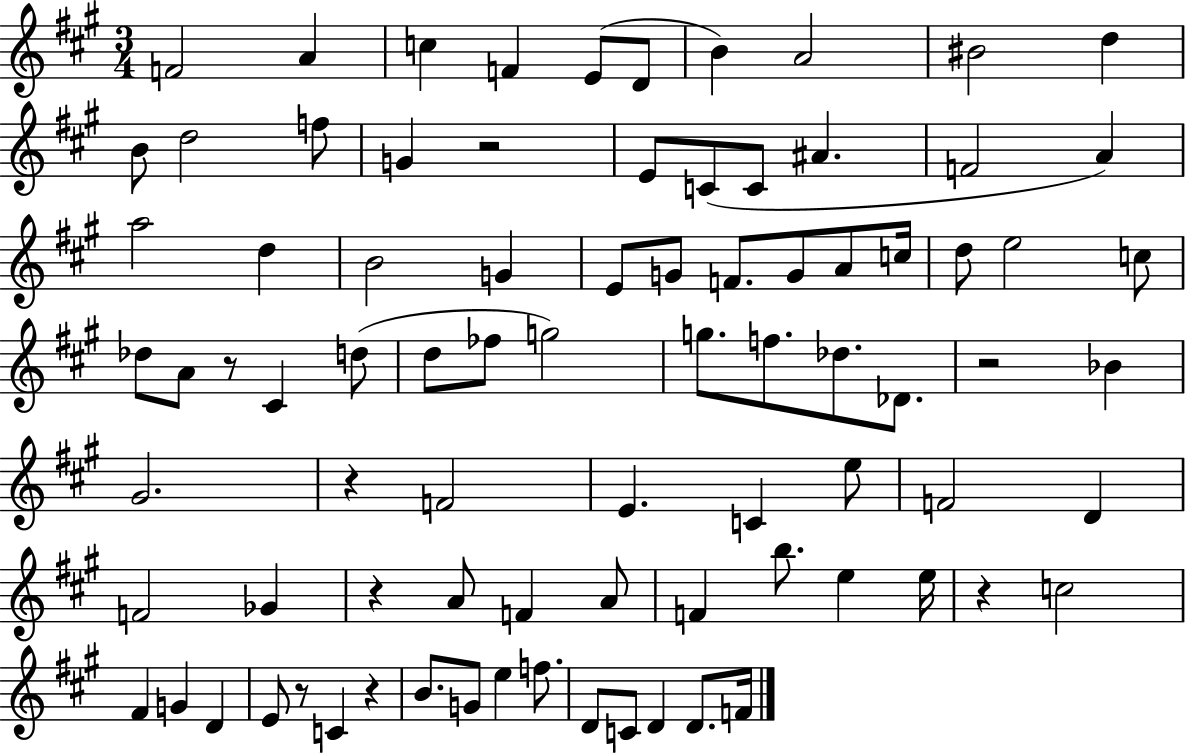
{
  \clef treble
  \numericTimeSignature
  \time 3/4
  \key a \major
  f'2 a'4 | c''4 f'4 e'8( d'8 | b'4) a'2 | bis'2 d''4 | \break b'8 d''2 f''8 | g'4 r2 | e'8 c'8( c'8 ais'4. | f'2 a'4) | \break a''2 d''4 | b'2 g'4 | e'8 g'8 f'8. g'8 a'8 c''16 | d''8 e''2 c''8 | \break des''8 a'8 r8 cis'4 d''8( | d''8 fes''8 g''2) | g''8. f''8. des''8. des'8. | r2 bes'4 | \break gis'2. | r4 f'2 | e'4. c'4 e''8 | f'2 d'4 | \break f'2 ges'4 | r4 a'8 f'4 a'8 | f'4 b''8. e''4 e''16 | r4 c''2 | \break fis'4 g'4 d'4 | e'8 r8 c'4 r4 | b'8. g'8 e''4 f''8. | d'8 c'8 d'4 d'8. f'16 | \break \bar "|."
}